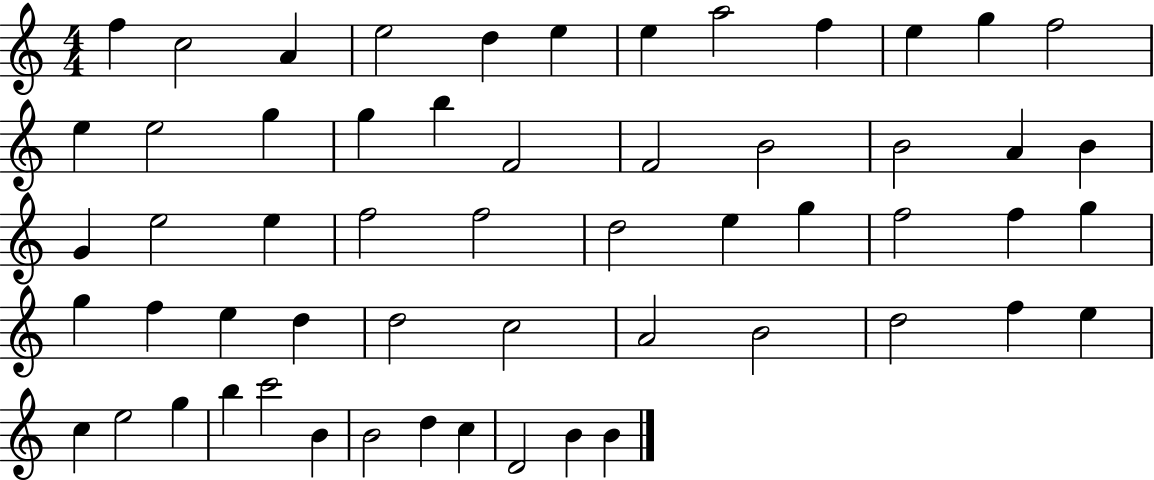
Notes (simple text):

F5/q C5/h A4/q E5/h D5/q E5/q E5/q A5/h F5/q E5/q G5/q F5/h E5/q E5/h G5/q G5/q B5/q F4/h F4/h B4/h B4/h A4/q B4/q G4/q E5/h E5/q F5/h F5/h D5/h E5/q G5/q F5/h F5/q G5/q G5/q F5/q E5/q D5/q D5/h C5/h A4/h B4/h D5/h F5/q E5/q C5/q E5/h G5/q B5/q C6/h B4/q B4/h D5/q C5/q D4/h B4/q B4/q